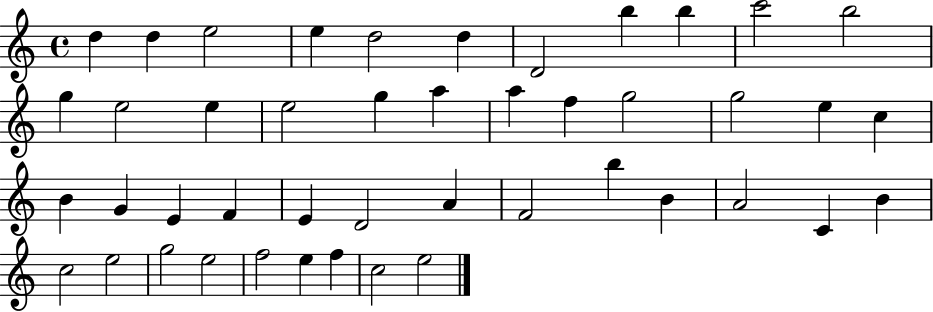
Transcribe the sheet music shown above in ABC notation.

X:1
T:
M:C
L:1/8
K:C
d2 d2 e4 | e2 d4 d2 | D4 b2 b2 | c'4 b4 |
g2 e4 e2 | e4 g2 a2 | a2 f2 g4 | g4 e2 c2 |
B2 G2 E2 F2 | E2 D4 A2 | F4 b2 B2 | A4 C2 B2 |
c4 e4 | g4 e4 | f4 e2 f2 | c4 e4 |]